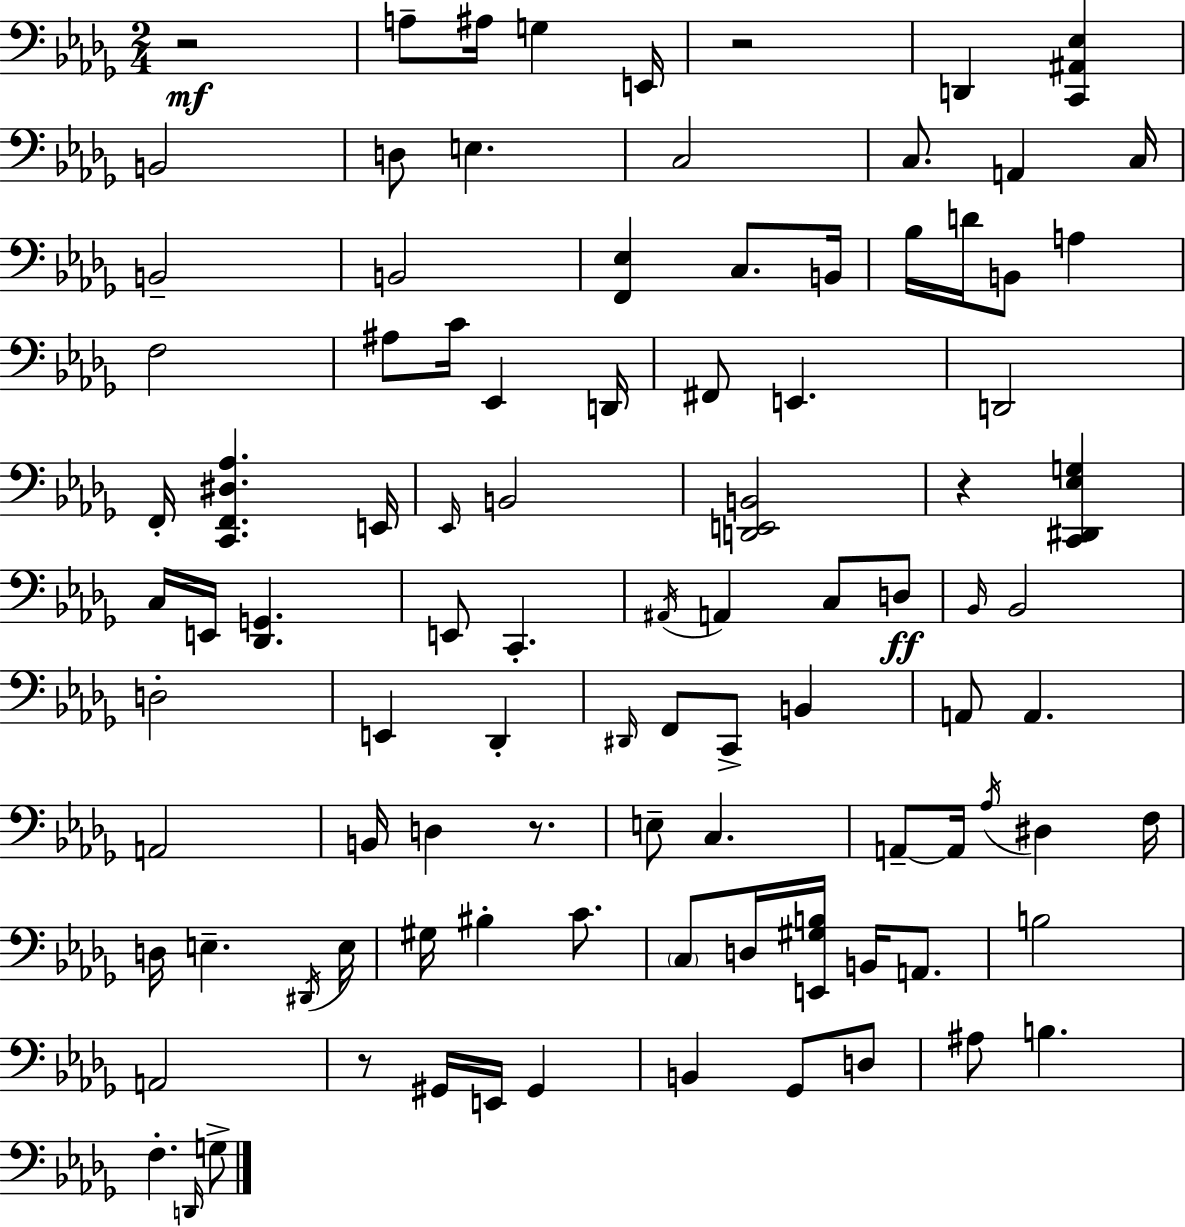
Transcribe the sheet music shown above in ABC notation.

X:1
T:
M:2/4
L:1/8
K:Bbm clef=bass
!mf!z4 | !tenuto!=A, ^A,/2 =G,2 =E,,/2 | z4 | =D,,2 [C,,^A,,E,]2 |
=B,,4 | =D, =E,3 | C,4 | C,3/2 =A,,2 C,/2 |
!tenuto!=B,,4 | =B,,4 | [F,,E,]2 C,3/2 =B,,/2 | B,/2 =D/2 =B,, =A,2 |
F,4 | ^A, C/2 E,,2 =D,,/2 | ^F,, =E,,3 | =D,,4 |
.F,,/2 [C,,F,,^D,A,]3 =E,,/2 | {E,,/2} =B,,4 | [=D,,=E,,=B,,]4 | z2 [C,,^D,,E,=G,]2 |
C,/2 =E,,/2 [D,,=G,,]3 | =E,, .C,,3 | {/^A,,/2} =A,,2 C, !ff!=D, | {B,,/2} B,,4 |
.=D,4 | =E,,2 .D,,2 | {^D,,/2} F,, !accent!C,, =B,,2 | =A,, =A,,3 |
=A,,4 | =B,,/2 =D,2 z3/2 | !tenuto!=E, C,3 | !tenuto!=A,,- =A,,/2 {/_A,/2} ^D,2 F,/2 |
=D,/2 !tenuto!=E,3 {/^D,,/2} =E,/2 | ^G,/2 .^B,2 C3/2 | C, =D,/2 [=E,,^G,=B,]/2 =B,,/2 =A,,3/2 | =B,4 |
=A,,4 | z ^G,,/2 =E,,/2 ^G,,2 | =B,,2 G,, =D, | ^A, =B,3 |
.F,3 {=D,,/2} !accent!=G, |]